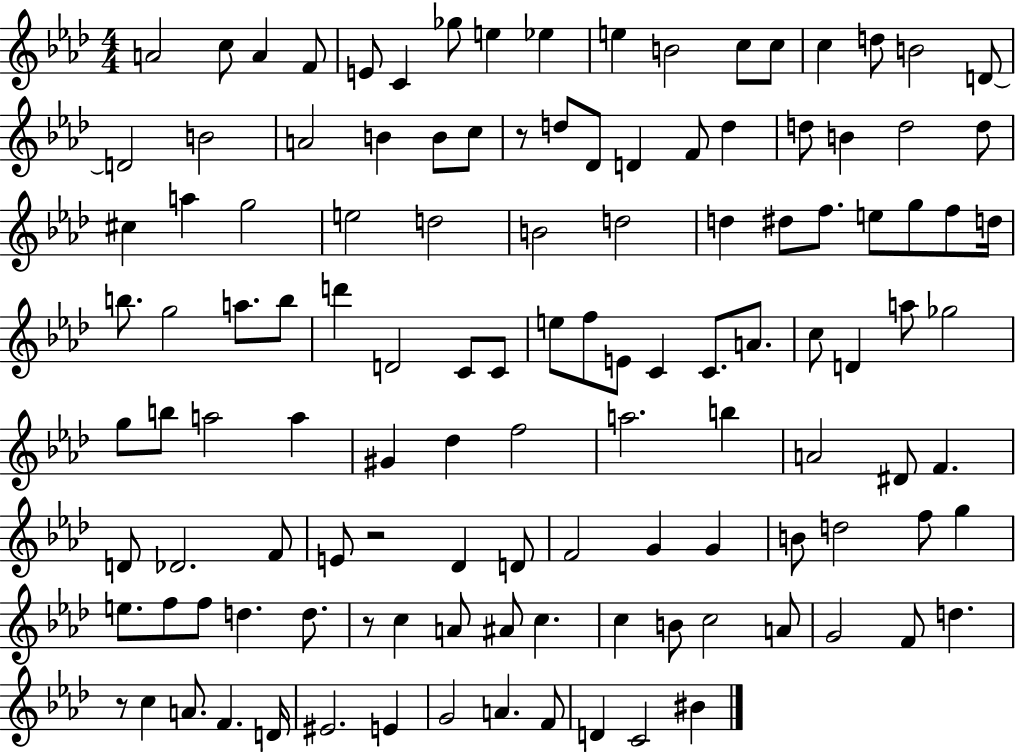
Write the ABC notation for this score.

X:1
T:
M:4/4
L:1/8
K:Ab
=A4 c =A2 F | =E C2 _g =e2 _e2 | =e2 =B4 c c | c2 =d =B4 =D- |
=D4 =B4 | =A4 =B2 =B c | z =d _D =D2 F =d2 | =d =B2 =d4 =d |
^c2 =a2 g4 | =e4 =d4 | =B4 =d4 | =d2 ^d f3/2 =e g f =d/2 |
=b3/2 g4 =a3/2 =b | =d'2 =D4 C C | =e f =E C2 C3/2 =A3/2 | c =D2 =a _g4 |
g =b =a4 =a2 | ^G2 d2 f4 | =a6 =b2 | =A4 ^D F3 |
=D _D6 F | =E z4 D2 =D | F4 G2 G2 | =B =d4 f g2 |
=e3/2 f f =d3 =d3/2 | z c2 =A ^A c3 | c2 =B c4 =A | G4 F =d3 |
z c2 =A3/2 F3 =D/2 | ^E6 =E2 | G4 =A3 F | =D2 C4 ^B2 |]